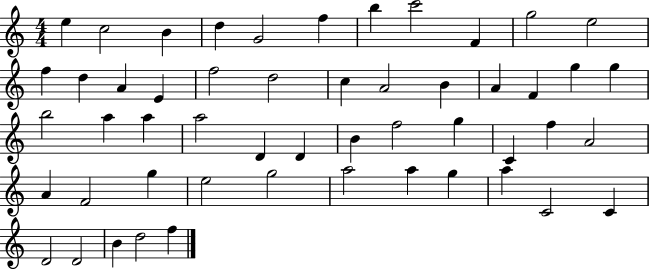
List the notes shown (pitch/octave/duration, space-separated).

E5/q C5/h B4/q D5/q G4/h F5/q B5/q C6/h F4/q G5/h E5/h F5/q D5/q A4/q E4/q F5/h D5/h C5/q A4/h B4/q A4/q F4/q G5/q G5/q B5/h A5/q A5/q A5/h D4/q D4/q B4/q F5/h G5/q C4/q F5/q A4/h A4/q F4/h G5/q E5/h G5/h A5/h A5/q G5/q A5/q C4/h C4/q D4/h D4/h B4/q D5/h F5/q